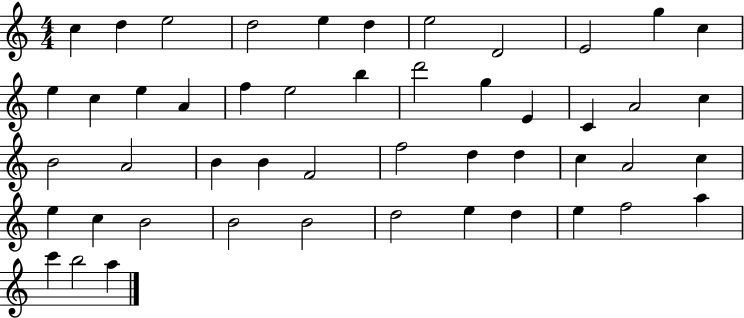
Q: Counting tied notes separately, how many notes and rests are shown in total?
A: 49